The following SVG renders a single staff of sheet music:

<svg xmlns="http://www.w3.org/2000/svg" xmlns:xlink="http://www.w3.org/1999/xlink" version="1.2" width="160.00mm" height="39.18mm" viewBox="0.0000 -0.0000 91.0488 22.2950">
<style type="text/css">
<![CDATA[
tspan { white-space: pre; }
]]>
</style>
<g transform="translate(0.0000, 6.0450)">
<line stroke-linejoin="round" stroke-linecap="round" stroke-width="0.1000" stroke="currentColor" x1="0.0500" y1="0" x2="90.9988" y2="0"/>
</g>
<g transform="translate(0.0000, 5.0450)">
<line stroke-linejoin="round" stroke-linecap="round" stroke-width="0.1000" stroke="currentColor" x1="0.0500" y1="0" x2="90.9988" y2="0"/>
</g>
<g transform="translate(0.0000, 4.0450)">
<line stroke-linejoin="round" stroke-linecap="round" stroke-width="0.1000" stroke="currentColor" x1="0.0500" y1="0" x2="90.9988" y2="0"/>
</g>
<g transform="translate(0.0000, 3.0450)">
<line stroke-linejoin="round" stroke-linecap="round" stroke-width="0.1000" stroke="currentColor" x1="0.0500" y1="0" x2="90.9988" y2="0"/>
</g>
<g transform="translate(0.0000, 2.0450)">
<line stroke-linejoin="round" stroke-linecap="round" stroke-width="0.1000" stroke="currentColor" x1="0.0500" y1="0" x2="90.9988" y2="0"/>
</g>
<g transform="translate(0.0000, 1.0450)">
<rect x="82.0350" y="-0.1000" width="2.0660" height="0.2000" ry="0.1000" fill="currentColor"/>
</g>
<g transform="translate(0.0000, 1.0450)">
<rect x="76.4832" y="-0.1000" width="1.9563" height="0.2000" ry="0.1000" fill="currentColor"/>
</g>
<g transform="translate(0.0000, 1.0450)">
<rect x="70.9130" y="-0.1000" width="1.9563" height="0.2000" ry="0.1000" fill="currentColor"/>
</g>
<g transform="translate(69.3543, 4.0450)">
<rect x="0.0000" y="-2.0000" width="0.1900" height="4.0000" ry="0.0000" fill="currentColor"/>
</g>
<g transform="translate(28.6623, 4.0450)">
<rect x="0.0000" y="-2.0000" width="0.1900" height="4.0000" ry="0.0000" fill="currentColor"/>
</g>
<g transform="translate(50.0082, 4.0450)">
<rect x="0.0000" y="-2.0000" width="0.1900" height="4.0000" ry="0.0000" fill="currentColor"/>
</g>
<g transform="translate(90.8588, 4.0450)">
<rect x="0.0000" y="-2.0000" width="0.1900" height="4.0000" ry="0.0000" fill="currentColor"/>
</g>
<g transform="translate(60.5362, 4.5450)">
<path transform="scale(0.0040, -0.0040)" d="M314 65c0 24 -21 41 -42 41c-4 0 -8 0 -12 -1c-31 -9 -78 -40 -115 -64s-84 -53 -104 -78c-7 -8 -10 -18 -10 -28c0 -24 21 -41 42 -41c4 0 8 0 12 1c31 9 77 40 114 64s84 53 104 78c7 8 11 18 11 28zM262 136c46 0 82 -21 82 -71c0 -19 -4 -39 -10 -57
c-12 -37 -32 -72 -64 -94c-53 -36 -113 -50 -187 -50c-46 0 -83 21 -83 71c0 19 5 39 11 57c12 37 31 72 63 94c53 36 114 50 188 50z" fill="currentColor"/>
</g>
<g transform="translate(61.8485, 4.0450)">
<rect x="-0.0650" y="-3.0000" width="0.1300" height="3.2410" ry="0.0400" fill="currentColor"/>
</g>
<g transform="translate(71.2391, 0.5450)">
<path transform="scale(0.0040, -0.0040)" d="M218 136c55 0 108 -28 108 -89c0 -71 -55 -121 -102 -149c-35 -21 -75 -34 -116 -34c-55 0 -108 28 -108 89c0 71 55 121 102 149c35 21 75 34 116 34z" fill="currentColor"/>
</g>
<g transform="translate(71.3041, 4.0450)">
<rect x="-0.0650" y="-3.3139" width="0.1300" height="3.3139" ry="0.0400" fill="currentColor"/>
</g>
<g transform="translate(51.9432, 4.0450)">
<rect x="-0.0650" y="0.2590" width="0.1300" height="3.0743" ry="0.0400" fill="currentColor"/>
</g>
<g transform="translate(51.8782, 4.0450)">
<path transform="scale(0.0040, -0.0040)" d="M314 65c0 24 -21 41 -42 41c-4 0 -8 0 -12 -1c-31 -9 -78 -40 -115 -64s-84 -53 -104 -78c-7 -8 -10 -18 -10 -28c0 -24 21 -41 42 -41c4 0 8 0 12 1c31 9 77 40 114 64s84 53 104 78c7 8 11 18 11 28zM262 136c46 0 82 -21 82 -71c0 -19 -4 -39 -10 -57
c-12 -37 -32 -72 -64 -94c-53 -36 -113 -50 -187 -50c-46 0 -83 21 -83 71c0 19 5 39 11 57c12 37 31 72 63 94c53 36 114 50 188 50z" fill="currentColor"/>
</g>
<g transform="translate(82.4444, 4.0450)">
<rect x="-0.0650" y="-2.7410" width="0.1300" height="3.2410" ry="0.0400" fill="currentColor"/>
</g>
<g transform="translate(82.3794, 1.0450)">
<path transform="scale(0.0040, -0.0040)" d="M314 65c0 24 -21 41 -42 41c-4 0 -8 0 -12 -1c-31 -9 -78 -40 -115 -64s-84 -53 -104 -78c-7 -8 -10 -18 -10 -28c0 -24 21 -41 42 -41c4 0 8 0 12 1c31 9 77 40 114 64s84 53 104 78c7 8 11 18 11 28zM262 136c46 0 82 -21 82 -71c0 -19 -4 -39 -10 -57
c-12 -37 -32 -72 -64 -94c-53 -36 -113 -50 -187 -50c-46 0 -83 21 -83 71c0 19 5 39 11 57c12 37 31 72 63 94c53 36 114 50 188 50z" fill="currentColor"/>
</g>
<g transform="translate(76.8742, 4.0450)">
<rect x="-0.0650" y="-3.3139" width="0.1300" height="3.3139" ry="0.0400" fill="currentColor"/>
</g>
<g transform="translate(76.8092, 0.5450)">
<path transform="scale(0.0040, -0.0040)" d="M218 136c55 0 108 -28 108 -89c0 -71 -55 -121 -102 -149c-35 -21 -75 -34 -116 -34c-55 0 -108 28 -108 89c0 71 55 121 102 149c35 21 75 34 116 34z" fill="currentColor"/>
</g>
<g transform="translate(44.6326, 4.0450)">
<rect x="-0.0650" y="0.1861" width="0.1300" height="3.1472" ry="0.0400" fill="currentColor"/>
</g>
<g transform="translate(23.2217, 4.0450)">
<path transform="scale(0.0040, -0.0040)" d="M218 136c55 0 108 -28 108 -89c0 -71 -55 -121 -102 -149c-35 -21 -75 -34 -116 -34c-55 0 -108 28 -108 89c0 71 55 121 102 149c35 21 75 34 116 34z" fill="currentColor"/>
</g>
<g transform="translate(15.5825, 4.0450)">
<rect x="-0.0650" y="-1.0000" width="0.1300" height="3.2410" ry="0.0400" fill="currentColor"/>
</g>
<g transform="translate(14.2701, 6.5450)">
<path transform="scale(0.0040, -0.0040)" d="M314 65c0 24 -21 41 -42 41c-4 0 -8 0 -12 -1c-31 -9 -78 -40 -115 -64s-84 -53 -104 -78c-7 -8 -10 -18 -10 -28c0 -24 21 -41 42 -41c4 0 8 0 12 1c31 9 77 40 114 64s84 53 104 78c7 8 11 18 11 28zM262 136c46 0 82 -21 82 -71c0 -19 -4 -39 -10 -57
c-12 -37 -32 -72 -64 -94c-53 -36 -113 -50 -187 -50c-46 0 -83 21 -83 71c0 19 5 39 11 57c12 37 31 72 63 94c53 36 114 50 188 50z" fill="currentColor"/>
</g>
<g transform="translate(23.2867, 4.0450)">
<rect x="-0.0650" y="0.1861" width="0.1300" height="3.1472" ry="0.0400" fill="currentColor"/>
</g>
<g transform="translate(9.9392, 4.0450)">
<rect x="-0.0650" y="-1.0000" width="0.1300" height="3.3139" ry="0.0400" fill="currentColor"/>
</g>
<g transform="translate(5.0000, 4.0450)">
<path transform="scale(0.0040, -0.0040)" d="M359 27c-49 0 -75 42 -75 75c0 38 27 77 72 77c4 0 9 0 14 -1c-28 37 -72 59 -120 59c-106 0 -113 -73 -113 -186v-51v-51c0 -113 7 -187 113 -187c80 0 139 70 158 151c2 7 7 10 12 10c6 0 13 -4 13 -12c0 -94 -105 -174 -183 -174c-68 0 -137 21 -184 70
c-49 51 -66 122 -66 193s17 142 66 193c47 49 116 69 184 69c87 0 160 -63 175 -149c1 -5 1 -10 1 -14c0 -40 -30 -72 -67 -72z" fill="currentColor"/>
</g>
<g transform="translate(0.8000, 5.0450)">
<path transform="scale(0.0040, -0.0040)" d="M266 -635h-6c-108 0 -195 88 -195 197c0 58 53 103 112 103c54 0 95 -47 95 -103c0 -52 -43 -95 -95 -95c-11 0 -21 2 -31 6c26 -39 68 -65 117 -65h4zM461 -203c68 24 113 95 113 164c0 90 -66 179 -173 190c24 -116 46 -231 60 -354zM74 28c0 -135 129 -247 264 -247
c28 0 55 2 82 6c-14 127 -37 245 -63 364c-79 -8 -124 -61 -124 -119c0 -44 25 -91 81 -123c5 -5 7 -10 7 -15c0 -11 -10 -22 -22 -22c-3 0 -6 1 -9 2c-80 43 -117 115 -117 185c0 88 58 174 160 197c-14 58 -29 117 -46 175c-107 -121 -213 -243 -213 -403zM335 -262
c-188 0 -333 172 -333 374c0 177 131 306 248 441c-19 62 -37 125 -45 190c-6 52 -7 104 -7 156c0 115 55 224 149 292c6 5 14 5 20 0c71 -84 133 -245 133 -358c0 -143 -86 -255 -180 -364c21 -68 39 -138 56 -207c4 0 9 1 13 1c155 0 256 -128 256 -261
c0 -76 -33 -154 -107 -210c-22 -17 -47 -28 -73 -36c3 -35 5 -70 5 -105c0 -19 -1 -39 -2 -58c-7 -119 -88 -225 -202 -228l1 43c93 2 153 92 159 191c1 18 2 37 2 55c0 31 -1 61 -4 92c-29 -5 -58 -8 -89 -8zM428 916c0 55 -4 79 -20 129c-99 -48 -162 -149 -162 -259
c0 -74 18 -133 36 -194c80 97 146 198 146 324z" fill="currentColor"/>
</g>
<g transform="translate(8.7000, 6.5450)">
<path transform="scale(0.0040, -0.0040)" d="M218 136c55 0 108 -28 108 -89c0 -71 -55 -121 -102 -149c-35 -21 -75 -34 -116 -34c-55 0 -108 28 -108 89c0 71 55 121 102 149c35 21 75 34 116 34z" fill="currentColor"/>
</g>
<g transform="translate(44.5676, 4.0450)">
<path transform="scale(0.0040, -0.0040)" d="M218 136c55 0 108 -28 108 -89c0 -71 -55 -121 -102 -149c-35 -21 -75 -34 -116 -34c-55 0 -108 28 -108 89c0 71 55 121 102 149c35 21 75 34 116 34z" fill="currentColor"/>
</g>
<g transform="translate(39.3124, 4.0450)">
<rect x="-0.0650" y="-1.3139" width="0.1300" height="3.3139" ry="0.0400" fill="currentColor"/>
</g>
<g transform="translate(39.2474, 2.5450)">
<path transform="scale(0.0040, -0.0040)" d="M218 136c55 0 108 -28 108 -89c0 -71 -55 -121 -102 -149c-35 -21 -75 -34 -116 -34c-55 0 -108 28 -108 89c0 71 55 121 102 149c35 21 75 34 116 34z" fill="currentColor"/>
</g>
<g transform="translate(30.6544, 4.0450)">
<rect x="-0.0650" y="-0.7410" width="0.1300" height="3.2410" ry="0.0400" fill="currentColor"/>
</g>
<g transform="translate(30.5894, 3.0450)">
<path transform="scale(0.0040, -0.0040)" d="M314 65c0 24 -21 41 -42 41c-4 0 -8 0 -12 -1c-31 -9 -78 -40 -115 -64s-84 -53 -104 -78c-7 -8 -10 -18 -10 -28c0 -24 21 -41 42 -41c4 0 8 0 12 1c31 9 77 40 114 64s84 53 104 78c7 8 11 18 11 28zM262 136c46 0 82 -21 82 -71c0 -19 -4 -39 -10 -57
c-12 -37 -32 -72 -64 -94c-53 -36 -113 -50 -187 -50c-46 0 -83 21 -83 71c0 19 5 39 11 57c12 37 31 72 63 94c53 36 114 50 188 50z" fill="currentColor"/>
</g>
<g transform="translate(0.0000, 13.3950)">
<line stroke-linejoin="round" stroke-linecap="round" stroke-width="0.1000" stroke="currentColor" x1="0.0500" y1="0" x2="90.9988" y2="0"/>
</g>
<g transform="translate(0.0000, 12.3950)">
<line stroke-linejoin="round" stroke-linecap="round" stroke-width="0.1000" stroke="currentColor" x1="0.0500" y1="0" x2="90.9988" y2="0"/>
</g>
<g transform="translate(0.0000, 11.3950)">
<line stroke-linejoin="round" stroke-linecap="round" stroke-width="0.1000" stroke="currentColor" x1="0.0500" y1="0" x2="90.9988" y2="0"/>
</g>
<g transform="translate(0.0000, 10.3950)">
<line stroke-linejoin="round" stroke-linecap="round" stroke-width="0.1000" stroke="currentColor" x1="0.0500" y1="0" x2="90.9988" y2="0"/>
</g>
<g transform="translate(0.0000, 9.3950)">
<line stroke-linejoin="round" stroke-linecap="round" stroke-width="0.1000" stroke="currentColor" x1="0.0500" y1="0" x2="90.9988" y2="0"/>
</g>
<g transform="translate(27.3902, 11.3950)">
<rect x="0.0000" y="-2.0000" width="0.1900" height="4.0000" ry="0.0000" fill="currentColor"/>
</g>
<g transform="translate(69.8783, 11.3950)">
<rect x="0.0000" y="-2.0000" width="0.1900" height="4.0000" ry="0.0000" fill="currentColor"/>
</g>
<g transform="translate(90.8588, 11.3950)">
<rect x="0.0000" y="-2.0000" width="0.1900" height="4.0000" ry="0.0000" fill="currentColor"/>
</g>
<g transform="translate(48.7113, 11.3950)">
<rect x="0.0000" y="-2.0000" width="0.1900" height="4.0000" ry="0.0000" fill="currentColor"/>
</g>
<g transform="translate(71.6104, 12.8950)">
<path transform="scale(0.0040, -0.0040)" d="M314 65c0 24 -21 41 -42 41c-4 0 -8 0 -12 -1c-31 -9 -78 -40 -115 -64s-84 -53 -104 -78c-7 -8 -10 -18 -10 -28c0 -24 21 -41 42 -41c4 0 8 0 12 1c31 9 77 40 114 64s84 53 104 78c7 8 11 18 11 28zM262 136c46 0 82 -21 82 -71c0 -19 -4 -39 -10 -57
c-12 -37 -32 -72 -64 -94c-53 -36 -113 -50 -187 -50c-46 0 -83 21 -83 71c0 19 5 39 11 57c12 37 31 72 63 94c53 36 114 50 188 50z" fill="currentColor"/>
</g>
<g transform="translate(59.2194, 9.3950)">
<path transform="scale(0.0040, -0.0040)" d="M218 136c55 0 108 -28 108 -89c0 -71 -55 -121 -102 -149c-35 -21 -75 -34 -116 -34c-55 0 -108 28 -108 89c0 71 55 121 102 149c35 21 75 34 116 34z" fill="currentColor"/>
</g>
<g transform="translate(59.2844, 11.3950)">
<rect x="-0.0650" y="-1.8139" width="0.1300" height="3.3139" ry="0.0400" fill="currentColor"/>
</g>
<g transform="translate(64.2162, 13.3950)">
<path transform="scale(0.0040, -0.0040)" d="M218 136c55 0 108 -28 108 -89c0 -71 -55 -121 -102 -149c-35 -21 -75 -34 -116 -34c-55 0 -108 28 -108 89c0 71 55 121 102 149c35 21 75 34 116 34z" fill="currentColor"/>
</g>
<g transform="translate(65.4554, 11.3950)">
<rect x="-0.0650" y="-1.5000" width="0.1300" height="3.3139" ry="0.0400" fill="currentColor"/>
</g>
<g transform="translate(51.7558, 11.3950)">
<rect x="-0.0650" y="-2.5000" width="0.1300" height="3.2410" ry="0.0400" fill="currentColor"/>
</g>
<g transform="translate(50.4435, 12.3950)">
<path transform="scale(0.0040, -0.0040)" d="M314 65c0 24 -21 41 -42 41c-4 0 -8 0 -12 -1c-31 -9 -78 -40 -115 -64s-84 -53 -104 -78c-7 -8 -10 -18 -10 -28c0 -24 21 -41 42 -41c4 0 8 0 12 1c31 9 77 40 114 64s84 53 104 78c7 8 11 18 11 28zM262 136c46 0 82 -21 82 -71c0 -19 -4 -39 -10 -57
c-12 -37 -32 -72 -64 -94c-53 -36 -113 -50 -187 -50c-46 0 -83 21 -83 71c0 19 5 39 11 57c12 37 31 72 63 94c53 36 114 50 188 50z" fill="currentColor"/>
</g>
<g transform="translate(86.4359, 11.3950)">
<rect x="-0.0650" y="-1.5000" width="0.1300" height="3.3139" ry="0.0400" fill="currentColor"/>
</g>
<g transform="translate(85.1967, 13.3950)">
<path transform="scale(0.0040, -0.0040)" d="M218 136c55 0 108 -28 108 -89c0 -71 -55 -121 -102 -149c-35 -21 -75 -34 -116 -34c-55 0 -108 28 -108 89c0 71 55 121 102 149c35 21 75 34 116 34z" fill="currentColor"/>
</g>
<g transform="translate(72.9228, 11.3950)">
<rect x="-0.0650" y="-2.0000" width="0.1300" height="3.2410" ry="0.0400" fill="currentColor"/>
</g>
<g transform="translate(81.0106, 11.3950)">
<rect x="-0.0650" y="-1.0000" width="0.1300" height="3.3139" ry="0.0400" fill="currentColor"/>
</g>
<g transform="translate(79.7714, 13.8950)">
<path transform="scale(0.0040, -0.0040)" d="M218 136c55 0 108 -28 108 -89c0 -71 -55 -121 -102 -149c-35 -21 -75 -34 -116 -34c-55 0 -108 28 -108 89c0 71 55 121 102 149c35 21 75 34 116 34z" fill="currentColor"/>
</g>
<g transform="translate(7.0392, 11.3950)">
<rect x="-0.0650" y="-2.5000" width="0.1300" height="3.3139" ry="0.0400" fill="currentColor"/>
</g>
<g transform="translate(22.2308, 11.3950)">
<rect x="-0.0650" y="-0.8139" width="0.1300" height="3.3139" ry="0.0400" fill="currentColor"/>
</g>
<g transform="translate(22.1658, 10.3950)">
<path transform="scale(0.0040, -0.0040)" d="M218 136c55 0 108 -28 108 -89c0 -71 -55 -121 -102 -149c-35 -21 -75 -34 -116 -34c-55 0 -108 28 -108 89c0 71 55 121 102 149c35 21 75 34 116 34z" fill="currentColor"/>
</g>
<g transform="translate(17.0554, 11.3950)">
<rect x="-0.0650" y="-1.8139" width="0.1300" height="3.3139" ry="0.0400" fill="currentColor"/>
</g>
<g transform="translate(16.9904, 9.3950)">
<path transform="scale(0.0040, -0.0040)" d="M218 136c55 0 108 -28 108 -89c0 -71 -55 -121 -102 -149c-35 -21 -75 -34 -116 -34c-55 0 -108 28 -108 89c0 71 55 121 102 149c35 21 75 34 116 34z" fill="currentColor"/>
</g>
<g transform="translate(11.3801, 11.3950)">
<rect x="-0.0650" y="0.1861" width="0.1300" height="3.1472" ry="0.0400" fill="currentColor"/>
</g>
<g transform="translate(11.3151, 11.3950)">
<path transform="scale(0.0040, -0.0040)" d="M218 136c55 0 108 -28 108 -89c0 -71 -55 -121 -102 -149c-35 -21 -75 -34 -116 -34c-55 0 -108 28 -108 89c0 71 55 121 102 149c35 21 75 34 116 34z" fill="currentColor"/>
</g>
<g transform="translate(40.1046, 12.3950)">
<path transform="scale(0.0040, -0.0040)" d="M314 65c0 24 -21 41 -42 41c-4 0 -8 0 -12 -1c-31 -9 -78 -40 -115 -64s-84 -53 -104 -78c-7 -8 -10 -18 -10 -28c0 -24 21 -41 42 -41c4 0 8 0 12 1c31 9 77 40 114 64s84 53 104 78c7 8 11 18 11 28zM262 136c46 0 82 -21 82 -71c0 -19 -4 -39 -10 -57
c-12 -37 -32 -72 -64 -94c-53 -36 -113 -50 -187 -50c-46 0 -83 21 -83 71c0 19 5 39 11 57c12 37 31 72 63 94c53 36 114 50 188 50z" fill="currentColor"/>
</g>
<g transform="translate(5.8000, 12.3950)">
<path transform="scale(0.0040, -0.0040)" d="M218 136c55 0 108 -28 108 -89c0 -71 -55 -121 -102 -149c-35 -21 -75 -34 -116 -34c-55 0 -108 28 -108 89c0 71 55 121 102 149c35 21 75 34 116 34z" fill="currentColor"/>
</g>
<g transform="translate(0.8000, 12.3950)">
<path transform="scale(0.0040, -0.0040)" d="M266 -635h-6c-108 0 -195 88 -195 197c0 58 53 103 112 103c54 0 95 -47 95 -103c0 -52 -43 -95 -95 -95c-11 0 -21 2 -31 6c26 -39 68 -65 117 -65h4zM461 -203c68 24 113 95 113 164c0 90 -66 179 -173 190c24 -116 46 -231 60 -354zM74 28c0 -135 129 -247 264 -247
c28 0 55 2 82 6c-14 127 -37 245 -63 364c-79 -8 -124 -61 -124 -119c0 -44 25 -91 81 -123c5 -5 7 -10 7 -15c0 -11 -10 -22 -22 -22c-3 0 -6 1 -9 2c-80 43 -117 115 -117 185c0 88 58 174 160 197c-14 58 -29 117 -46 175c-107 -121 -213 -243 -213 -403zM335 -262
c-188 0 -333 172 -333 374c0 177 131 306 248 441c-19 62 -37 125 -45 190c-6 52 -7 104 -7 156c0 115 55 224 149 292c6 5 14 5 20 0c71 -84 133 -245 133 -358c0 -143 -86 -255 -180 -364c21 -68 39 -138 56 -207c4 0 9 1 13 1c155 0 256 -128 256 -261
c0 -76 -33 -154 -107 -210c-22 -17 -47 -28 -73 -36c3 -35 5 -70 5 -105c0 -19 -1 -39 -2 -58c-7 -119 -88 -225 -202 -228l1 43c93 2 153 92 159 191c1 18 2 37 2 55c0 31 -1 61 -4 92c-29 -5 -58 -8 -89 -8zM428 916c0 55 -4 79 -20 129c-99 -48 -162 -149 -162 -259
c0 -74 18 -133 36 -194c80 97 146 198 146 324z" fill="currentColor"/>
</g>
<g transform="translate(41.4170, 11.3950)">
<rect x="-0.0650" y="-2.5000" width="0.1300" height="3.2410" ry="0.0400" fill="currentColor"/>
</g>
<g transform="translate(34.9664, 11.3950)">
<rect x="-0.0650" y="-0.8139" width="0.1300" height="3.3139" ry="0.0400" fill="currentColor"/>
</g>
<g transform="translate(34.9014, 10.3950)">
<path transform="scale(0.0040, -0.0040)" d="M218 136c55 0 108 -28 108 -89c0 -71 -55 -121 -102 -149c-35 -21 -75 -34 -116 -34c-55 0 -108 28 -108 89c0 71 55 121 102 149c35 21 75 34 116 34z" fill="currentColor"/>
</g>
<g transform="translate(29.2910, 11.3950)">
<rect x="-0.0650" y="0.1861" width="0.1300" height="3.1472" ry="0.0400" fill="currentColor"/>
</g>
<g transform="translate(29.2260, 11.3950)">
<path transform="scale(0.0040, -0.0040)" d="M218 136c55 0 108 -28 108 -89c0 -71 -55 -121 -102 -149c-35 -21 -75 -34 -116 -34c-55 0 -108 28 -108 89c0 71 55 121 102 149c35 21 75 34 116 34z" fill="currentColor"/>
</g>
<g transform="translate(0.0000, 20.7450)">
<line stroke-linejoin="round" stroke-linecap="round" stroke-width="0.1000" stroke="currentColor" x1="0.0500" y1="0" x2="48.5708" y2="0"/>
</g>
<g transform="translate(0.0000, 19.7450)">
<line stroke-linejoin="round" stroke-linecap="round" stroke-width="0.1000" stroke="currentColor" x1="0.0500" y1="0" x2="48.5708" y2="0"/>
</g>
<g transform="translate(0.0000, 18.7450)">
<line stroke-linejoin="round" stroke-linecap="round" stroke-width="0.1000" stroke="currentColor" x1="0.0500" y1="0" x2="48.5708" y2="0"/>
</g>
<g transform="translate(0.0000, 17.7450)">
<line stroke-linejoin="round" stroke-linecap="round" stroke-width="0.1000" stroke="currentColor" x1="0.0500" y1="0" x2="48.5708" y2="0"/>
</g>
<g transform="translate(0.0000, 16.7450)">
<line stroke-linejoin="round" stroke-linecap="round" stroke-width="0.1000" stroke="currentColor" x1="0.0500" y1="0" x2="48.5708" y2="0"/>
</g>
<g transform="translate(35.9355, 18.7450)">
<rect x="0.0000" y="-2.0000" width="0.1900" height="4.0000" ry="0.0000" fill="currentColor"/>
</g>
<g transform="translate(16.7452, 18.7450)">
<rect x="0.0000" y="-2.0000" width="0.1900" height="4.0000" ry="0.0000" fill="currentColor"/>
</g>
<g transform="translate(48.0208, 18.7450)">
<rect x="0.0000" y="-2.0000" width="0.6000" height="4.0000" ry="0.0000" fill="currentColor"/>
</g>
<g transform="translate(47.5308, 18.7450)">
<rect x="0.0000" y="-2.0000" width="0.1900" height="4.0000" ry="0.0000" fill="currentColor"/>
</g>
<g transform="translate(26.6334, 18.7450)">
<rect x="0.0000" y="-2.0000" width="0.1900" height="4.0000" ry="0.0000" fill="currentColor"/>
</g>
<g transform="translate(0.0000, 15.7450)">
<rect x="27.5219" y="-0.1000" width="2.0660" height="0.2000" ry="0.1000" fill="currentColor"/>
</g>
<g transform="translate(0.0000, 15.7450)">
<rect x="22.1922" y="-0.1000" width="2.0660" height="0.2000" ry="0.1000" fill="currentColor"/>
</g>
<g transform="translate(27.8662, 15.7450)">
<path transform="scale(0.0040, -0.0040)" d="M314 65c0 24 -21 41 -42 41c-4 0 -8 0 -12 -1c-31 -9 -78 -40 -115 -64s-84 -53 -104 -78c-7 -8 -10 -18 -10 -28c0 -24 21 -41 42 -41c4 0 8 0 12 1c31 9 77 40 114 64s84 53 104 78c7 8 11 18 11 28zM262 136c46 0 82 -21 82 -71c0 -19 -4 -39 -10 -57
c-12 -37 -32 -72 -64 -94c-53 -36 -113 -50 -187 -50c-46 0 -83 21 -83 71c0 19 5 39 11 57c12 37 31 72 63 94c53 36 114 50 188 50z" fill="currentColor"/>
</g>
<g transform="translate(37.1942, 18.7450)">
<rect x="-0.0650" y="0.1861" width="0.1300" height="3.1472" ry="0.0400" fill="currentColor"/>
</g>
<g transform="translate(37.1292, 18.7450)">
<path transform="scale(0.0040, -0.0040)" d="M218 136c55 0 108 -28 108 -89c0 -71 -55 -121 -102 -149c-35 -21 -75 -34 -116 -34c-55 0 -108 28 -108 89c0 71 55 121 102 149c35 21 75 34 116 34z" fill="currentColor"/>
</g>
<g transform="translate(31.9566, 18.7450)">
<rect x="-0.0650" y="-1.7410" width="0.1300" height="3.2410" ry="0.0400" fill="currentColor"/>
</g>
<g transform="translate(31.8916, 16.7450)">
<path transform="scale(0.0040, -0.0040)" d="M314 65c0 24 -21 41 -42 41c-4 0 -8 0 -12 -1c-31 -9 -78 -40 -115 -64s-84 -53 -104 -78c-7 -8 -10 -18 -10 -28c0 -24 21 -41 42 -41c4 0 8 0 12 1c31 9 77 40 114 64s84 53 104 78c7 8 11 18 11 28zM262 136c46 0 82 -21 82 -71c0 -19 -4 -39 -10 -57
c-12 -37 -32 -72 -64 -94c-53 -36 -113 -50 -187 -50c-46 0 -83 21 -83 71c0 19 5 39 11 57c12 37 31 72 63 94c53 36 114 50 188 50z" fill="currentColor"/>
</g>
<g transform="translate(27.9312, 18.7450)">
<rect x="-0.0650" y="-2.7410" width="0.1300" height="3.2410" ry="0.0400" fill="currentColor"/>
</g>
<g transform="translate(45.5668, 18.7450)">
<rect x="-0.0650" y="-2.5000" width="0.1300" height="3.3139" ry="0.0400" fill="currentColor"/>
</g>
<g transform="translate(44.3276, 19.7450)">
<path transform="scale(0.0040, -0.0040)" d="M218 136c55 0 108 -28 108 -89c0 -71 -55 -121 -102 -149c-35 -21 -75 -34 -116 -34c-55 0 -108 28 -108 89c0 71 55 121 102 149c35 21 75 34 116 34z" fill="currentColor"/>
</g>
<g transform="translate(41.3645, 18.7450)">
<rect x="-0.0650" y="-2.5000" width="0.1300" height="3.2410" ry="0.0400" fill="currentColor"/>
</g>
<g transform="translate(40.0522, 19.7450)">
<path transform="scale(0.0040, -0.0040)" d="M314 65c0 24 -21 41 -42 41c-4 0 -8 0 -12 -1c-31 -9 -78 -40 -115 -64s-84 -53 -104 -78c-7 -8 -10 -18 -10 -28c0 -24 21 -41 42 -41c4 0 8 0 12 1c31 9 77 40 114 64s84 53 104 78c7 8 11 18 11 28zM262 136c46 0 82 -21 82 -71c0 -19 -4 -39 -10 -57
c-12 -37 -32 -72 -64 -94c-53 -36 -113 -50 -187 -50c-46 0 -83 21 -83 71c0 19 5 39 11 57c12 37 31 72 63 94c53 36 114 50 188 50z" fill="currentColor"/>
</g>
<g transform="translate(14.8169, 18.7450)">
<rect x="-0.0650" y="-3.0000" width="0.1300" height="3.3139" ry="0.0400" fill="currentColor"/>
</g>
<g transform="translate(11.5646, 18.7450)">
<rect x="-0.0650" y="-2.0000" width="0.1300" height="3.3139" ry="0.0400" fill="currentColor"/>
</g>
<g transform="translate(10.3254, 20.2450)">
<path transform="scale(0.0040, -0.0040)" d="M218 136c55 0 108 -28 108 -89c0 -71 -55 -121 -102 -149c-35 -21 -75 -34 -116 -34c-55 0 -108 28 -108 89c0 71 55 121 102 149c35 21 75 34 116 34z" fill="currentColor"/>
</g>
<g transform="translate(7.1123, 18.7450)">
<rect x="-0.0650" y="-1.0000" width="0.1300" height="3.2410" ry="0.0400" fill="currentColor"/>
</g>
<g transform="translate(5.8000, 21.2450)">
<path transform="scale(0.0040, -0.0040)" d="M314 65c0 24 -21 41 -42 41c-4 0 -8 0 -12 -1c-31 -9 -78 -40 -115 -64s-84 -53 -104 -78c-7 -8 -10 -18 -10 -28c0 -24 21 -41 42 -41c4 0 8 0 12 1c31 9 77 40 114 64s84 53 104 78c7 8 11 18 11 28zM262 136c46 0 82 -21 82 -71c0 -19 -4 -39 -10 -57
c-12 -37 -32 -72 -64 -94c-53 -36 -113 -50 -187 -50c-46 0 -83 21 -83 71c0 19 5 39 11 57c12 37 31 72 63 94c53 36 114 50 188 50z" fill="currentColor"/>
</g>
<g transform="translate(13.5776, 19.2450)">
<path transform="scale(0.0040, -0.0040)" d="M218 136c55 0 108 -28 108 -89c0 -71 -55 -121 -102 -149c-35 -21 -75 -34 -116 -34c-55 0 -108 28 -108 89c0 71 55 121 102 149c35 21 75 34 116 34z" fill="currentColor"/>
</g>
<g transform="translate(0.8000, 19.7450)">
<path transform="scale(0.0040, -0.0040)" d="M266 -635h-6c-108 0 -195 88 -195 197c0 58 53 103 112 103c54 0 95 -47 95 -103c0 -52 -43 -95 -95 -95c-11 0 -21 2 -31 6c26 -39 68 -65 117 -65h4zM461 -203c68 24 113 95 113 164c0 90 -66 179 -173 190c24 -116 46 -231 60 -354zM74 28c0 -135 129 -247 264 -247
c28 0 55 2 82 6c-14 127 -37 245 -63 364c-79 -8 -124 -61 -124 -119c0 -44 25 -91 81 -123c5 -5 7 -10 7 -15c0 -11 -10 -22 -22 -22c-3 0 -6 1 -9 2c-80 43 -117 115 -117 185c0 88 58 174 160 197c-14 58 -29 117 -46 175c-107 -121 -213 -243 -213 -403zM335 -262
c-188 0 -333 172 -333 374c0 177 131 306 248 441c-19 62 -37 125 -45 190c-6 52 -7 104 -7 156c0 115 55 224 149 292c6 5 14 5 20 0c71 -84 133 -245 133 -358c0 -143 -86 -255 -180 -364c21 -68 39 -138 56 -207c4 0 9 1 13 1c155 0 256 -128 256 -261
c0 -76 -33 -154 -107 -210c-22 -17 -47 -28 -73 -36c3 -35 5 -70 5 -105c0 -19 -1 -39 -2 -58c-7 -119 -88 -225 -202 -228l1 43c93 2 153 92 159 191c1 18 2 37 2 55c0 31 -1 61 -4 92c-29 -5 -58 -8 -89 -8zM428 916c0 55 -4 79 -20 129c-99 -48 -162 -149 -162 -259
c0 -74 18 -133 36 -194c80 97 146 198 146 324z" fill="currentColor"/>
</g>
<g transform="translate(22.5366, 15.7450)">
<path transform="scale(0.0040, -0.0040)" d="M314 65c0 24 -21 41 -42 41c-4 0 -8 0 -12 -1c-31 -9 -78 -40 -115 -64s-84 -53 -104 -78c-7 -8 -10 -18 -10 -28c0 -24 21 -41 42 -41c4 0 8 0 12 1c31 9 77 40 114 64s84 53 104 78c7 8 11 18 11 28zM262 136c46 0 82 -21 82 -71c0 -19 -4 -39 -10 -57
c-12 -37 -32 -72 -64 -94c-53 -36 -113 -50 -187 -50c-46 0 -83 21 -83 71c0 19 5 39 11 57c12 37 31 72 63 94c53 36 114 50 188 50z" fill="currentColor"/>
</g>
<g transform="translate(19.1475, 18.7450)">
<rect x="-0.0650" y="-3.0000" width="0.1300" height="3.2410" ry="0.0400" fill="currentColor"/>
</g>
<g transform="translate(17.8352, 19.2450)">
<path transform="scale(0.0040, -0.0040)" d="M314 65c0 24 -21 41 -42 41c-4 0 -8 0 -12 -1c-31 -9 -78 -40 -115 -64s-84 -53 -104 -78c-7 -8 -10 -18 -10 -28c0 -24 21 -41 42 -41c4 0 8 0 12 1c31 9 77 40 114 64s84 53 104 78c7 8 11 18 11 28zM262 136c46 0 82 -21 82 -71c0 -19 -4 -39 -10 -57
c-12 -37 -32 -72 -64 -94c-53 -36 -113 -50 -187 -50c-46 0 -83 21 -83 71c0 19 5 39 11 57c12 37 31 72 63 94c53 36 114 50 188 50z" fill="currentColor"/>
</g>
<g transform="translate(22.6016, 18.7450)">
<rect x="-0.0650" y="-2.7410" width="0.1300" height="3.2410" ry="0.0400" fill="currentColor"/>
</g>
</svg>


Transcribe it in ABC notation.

X:1
T:
M:C
L:1/8
K:C
D2 D4 B2 | d4 e2 B2 | B4 A4 | b2 b2 a4 |
G2 B2 f2 d2 | B2 d2 G4 | G4 f2 E2 | F4 D2 E2 |
D4 F2 A2 | A4 a4 | a4 f4 | B2 G4 G2 |]